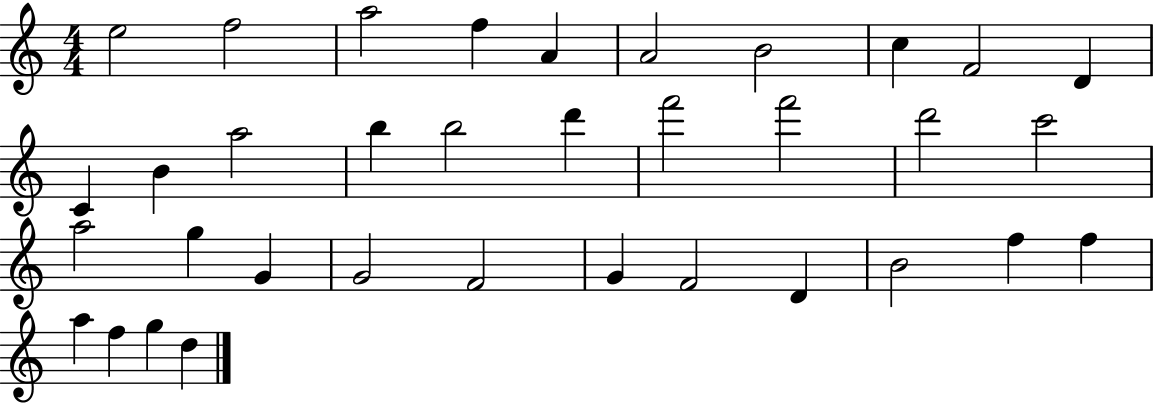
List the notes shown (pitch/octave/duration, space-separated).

E5/h F5/h A5/h F5/q A4/q A4/h B4/h C5/q F4/h D4/q C4/q B4/q A5/h B5/q B5/h D6/q F6/h F6/h D6/h C6/h A5/h G5/q G4/q G4/h F4/h G4/q F4/h D4/q B4/h F5/q F5/q A5/q F5/q G5/q D5/q